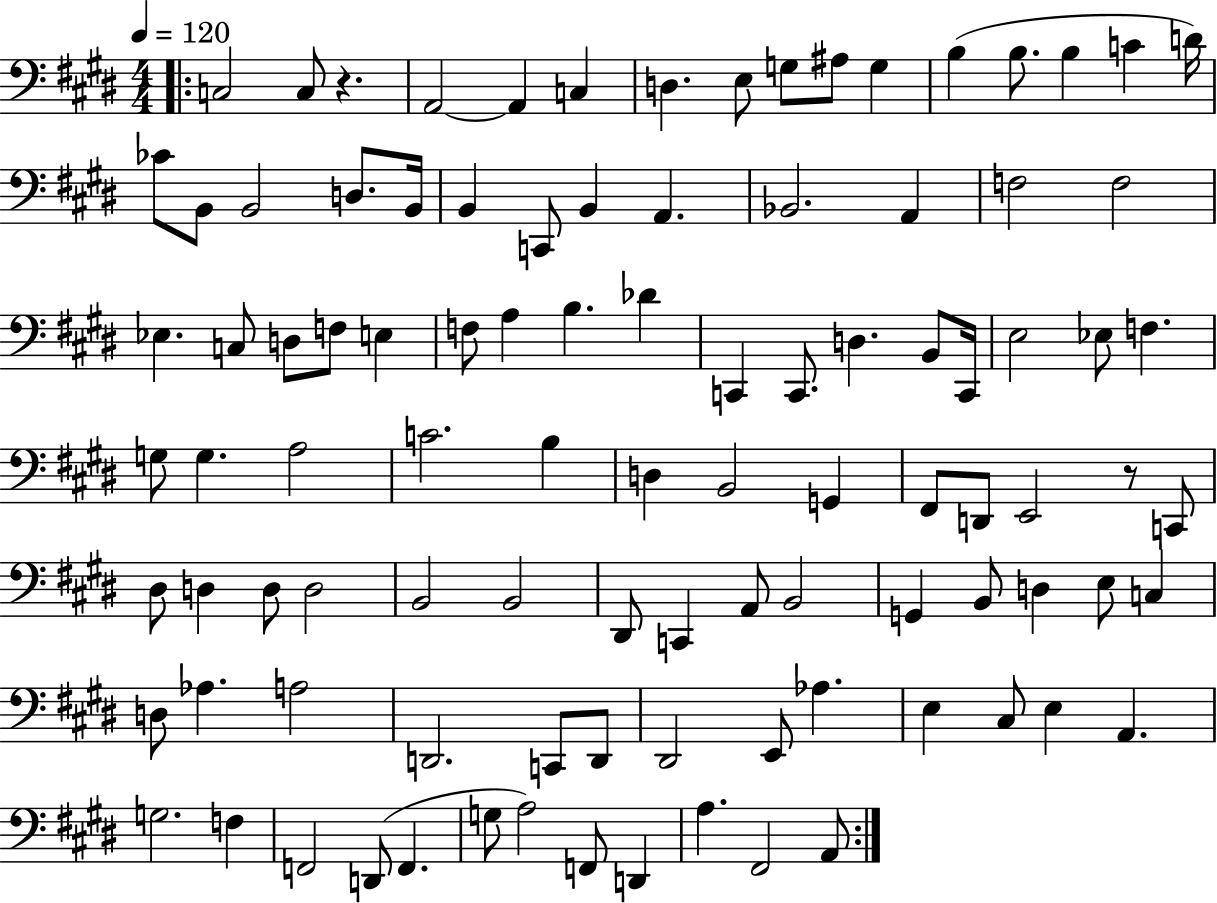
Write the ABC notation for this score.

X:1
T:
M:4/4
L:1/8
Q:1/4=120
K:E clef=bass
|: =C,4 =C, z3 | A,,4- A,,2 =C,2 | =D,3 E, =G, ^A, =G,2 | (B,2 B,3/2 B,2 =C2 =D/2) |
_C B,, B,,4 =D,3/2 B,,/2 | B,,2 =C,, B,,2 A,,3 | _B,,6 A,,2 | =F,4 =F,4 |
_E,3 =C, =D, =F, =E,2 | =F, A,2 B,3 _D2 | =C,,2 =C,,3/2 =D,3 B,, =C,,/2 | E,4 _E, =F,3 |
=G, =G,3 A,4 | =C6 B,2 | =D,2 B,,4 =G,,2 | F,, =D,, E,,4 z =C,, |
D, =D,2 =D, =D,4 | B,,4 B,,4 | D,, =C,,2 A,, B,,4 | =G,,2 B,, =D,2 E, =C,2 |
=D, _A,3 =A,4 | =D,,6 =C,, =D,, | D,,4 E,, _A,3 | E,2 C, E,2 A,,3 |
=G,6 =F,2 | =F,,4 (=D,, =F,,3 | =G, A,4) =F,, =D,,2 | A,3 F,,4 A,, :|